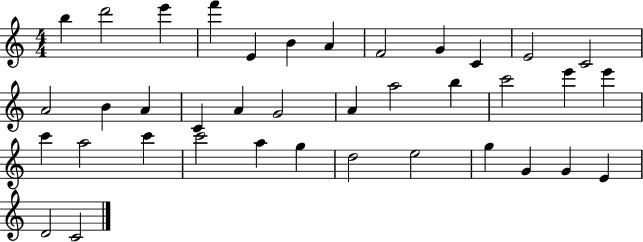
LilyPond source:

{
  \clef treble
  \numericTimeSignature
  \time 4/4
  \key c \major
  b''4 d'''2 e'''4 | f'''4 e'4 b'4 a'4 | f'2 g'4 c'4 | e'2 c'2 | \break a'2 b'4 a'4 | c'4 a'4 g'2 | a'4 a''2 b''4 | c'''2 e'''4 e'''4 | \break c'''4 a''2 c'''4 | c'''2 a''4 g''4 | d''2 e''2 | g''4 g'4 g'4 e'4 | \break d'2 c'2 | \bar "|."
}